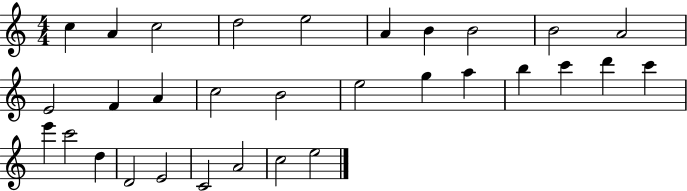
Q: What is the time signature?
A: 4/4